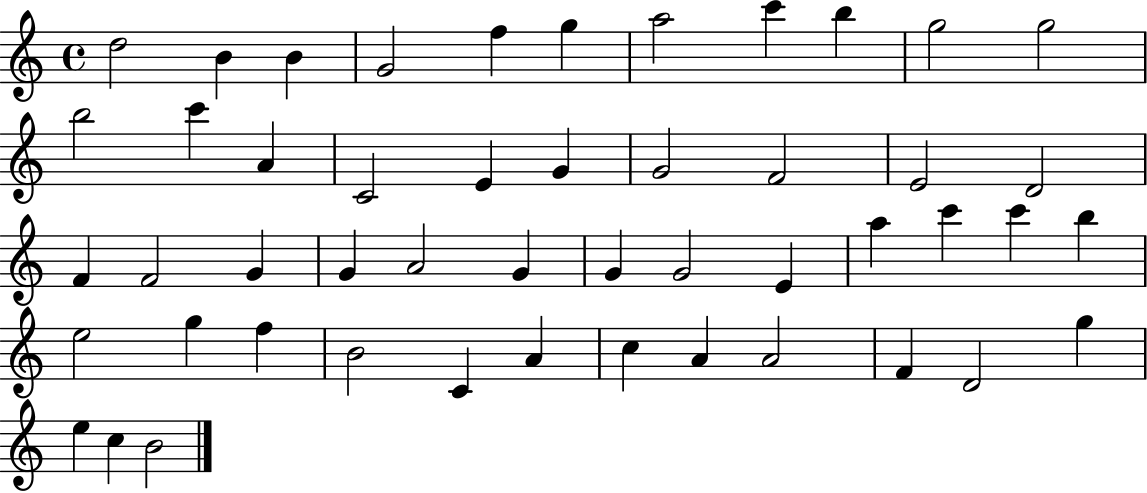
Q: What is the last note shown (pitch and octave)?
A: B4